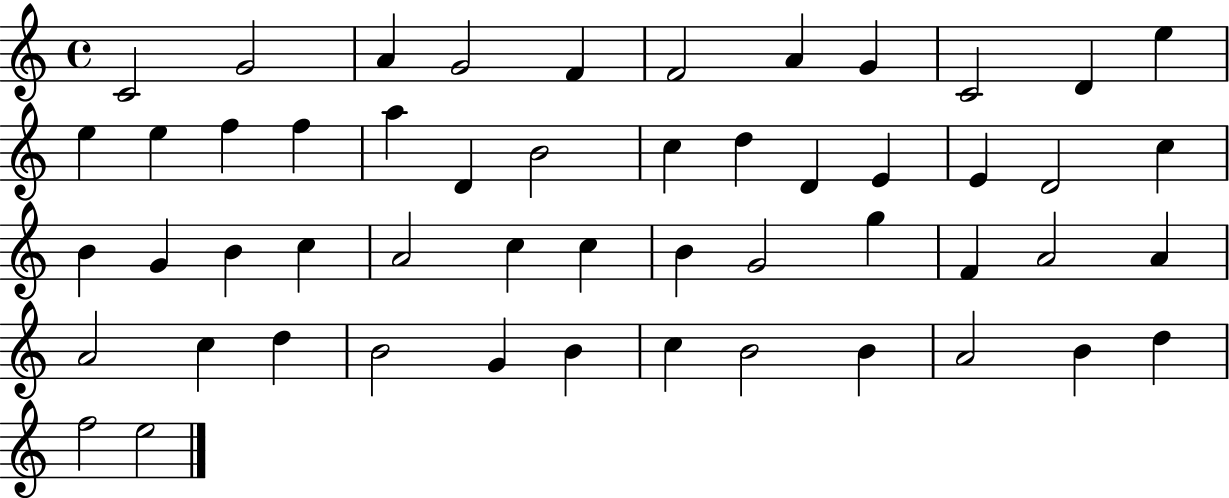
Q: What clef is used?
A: treble